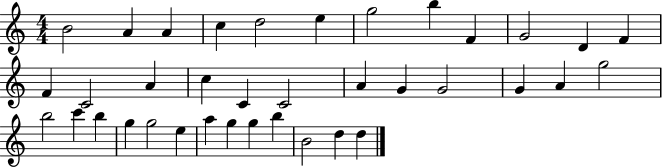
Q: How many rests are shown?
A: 0